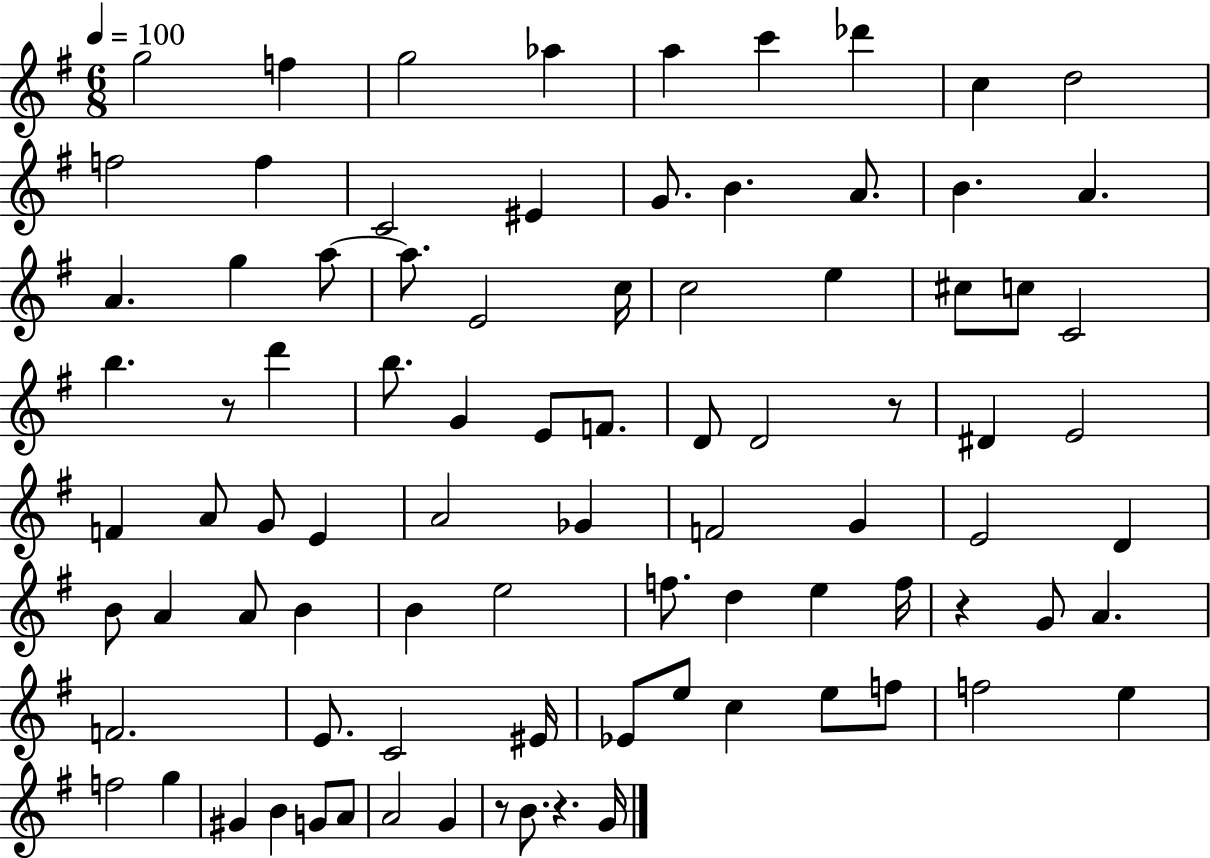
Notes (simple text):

G5/h F5/q G5/h Ab5/q A5/q C6/q Db6/q C5/q D5/h F5/h F5/q C4/h E#4/q G4/e. B4/q. A4/e. B4/q. A4/q. A4/q. G5/q A5/e A5/e. E4/h C5/s C5/h E5/q C#5/e C5/e C4/h B5/q. R/e D6/q B5/e. G4/q E4/e F4/e. D4/e D4/h R/e D#4/q E4/h F4/q A4/e G4/e E4/q A4/h Gb4/q F4/h G4/q E4/h D4/q B4/e A4/q A4/e B4/q B4/q E5/h F5/e. D5/q E5/q F5/s R/q G4/e A4/q. F4/h. E4/e. C4/h E#4/s Eb4/e E5/e C5/q E5/e F5/e F5/h E5/q F5/h G5/q G#4/q B4/q G4/e A4/e A4/h G4/q R/e B4/e. R/q. G4/s